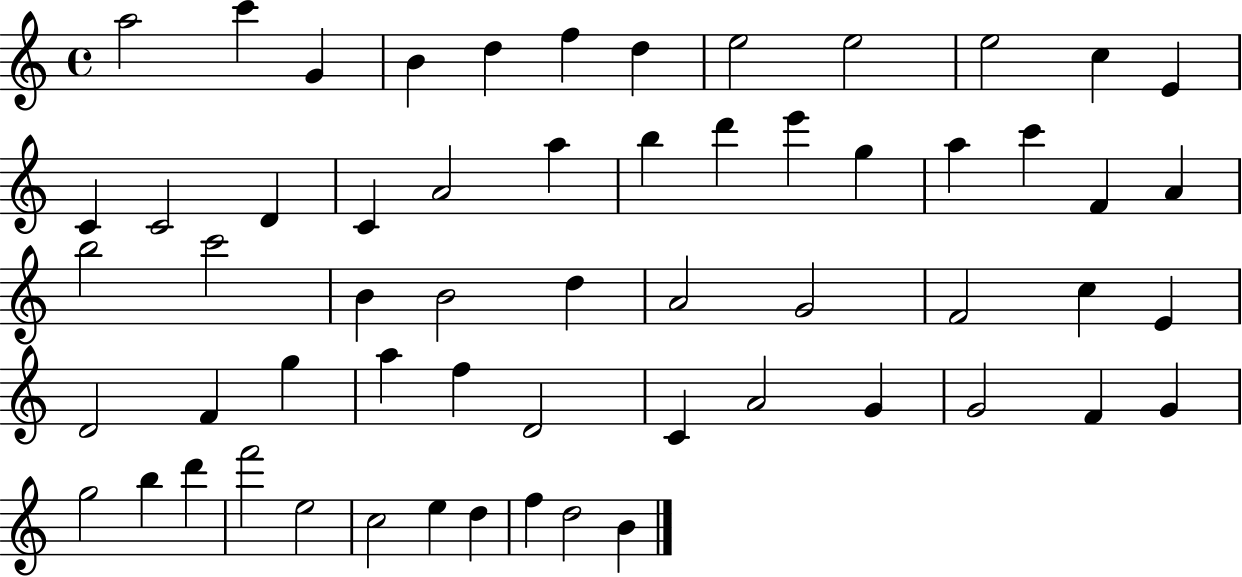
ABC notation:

X:1
T:
M:C
L:1/8
K:C
a4 c'2 G2 | B2 d2 f2 d2 | e4 e4 | e4 c2 E2 |
C2 C4 D2 | C2 A4 a2 | b2 d'2 e'2 g2 | a2 c'2 F2 A2 |
b4 c'4 | B2 B4 d2 | A4 G4 | F4 c2 E2 |
D4 F2 g2 | a2 f2 D4 | C2 A4 G2 | G4 F2 G2 |
g4 b2 d'2 | f'4 e4 | c4 e2 d2 | f2 d4 B2 |]